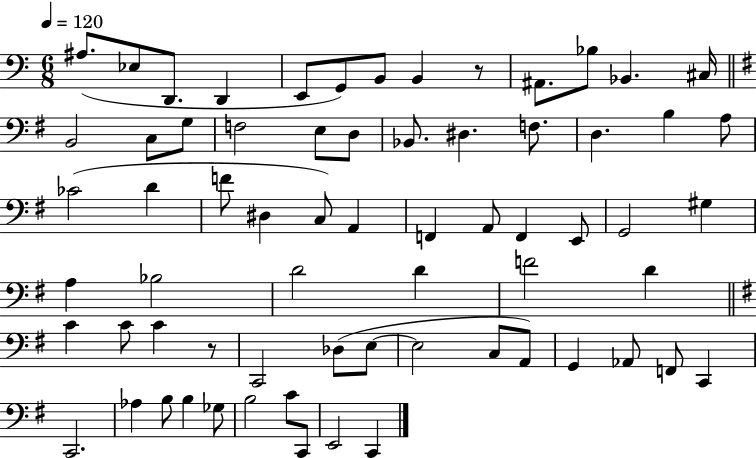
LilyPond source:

{
  \clef bass
  \numericTimeSignature
  \time 6/8
  \key c \major
  \tempo 4 = 120
  ais8.( ees8 d,8. d,4 | e,8 g,8) b,8 b,4 r8 | ais,8. bes8 bes,4. cis16 | \bar "||" \break \key e \minor b,2 c8 g8 | f2 e8 d8 | bes,8. dis4. f8. | d4. b4 a8 | \break ces'2( d'4 | f'8 dis4 c8) a,4 | f,4 a,8 f,4 e,8 | g,2 gis4 | \break a4 bes2 | d'2 d'4 | f'2 d'4 | \bar "||" \break \key g \major c'4 c'8 c'4 r8 | c,2 des8( e8~ | e2 c8 a,8) | g,4 aes,8 f,8 c,4 | \break c,2. | aes4 b8 b4 ges8 | b2 c'8 c,8 | e,2 c,4 | \break \bar "|."
}